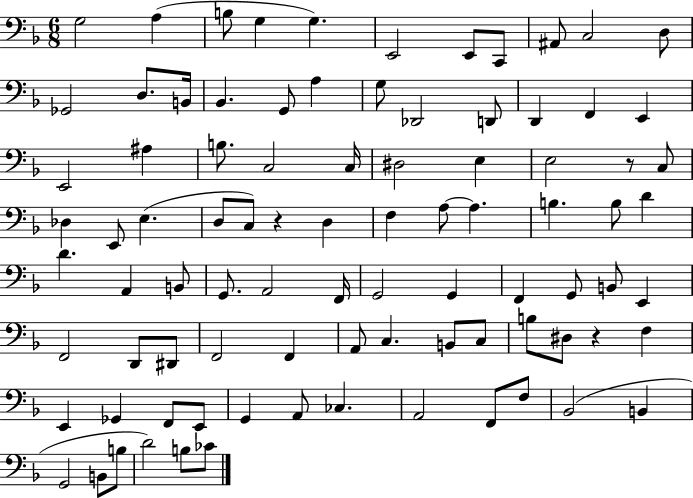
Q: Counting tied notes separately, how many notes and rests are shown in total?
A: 89